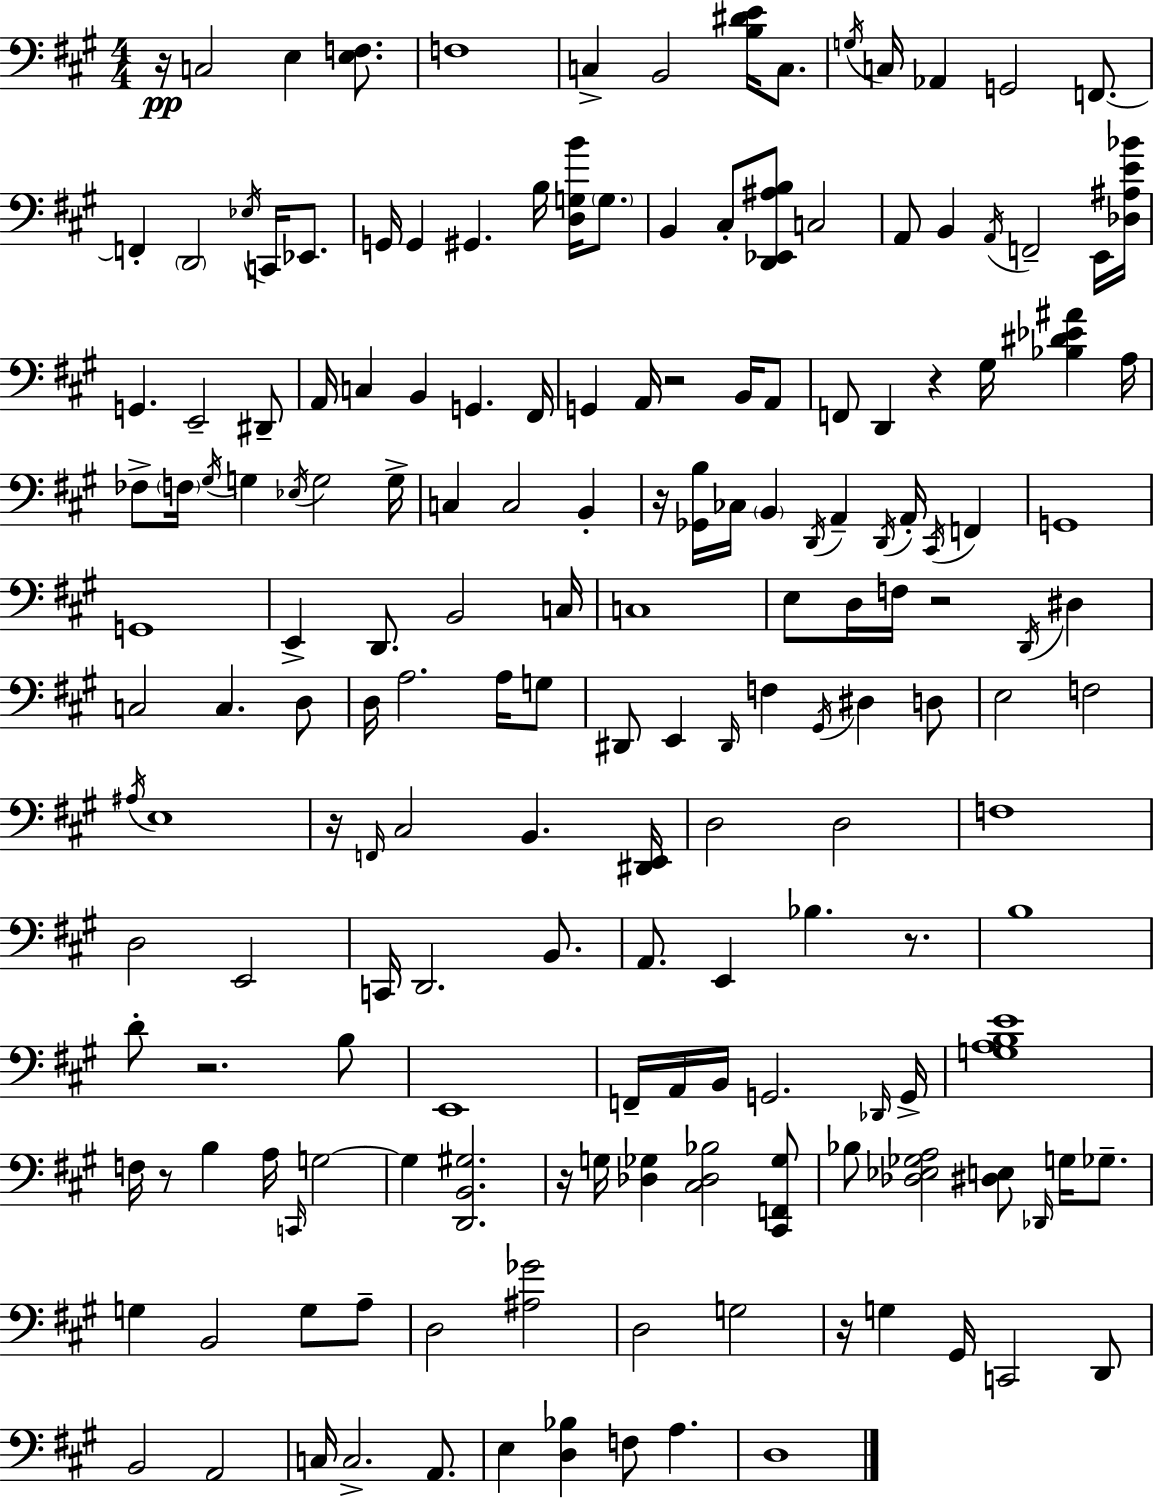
R/s C3/h E3/q [E3,F3]/e. F3/w C3/q B2/h [B3,D#4,E4]/s C3/e. {G3/s} C3/s Ab2/q G2/h F2/e. F2/q D2/h {Eb3/s} C2/s Eb2/e. G2/s G2/q G#2/q. B3/s [D3,G3,B4]/s G3/e. B2/q C#3/e [D2,Eb2,A#3,B3]/e C3/h A2/e B2/q {A2/s} F2/h E2/s [Db3,A#3,E4,Bb4]/s G2/q. E2/h D#2/e A2/s C3/q B2/q G2/q. F#2/s G2/q A2/s R/h B2/s A2/e F2/e D2/q R/q G#3/s [Bb3,D#4,Eb4,A#4]/q A3/s Fb3/e F3/s {G#3/s} G3/q {Eb3/s} G3/h G3/s C3/q C3/h B2/q R/s [Gb2,B3]/s Cb3/s B2/q {D2/s} A2/q {D2/s} A2/s {C#2/s} F2/q G2/w G2/w E2/q D2/e. B2/h C3/s C3/w E3/e D3/s F3/s R/h {D2/s} D#3/q C3/h C3/q. D3/e D3/s A3/h. A3/s G3/e D#2/e E2/q {D#2/s} F3/q {G#2/s} D#3/q D3/e E3/h F3/h {A#3/s} E3/w R/s {F2/s} C#3/h B2/q. [D#2,E2]/s D3/h D3/h F3/w D3/h E2/h C2/s D2/h. B2/e. A2/e. E2/q Bb3/q. R/e. B3/w D4/e R/h. B3/e E2/w F2/s A2/s B2/s G2/h. {Db2/s} G2/s [G3,A3,B3,E4]/w F3/s R/e B3/q A3/s {C2/s} G3/h G3/q [D2,B2,G#3]/h. R/s G3/s [Db3,Gb3]/q [C#3,Db3,Bb3]/h [C#2,F2,Gb3]/e Bb3/e [Db3,Eb3,Gb3,A3]/h [D#3,E3]/e {Db2/s} G3/s Gb3/e. G3/q B2/h G3/e A3/e D3/h [A#3,Gb4]/h D3/h G3/h R/s G3/q G#2/s C2/h D2/e B2/h A2/h C3/s C3/h. A2/e. E3/q [D3,Bb3]/q F3/e A3/q. D3/w